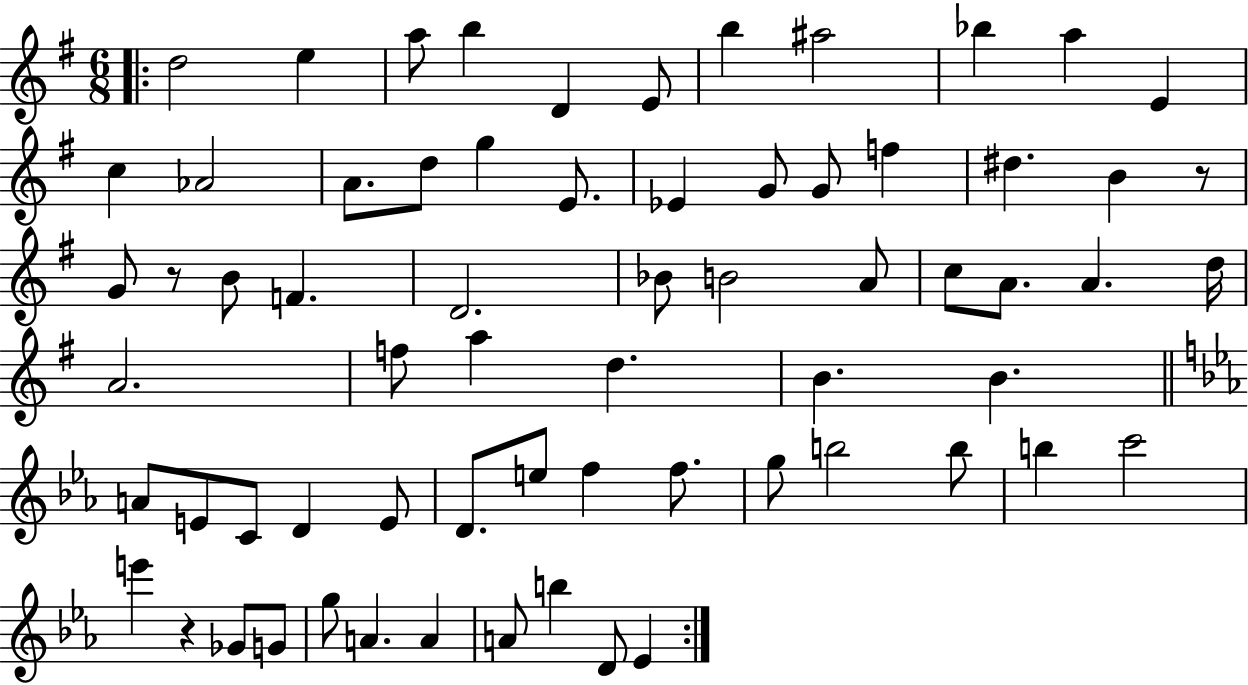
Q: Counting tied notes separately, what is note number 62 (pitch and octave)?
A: B5